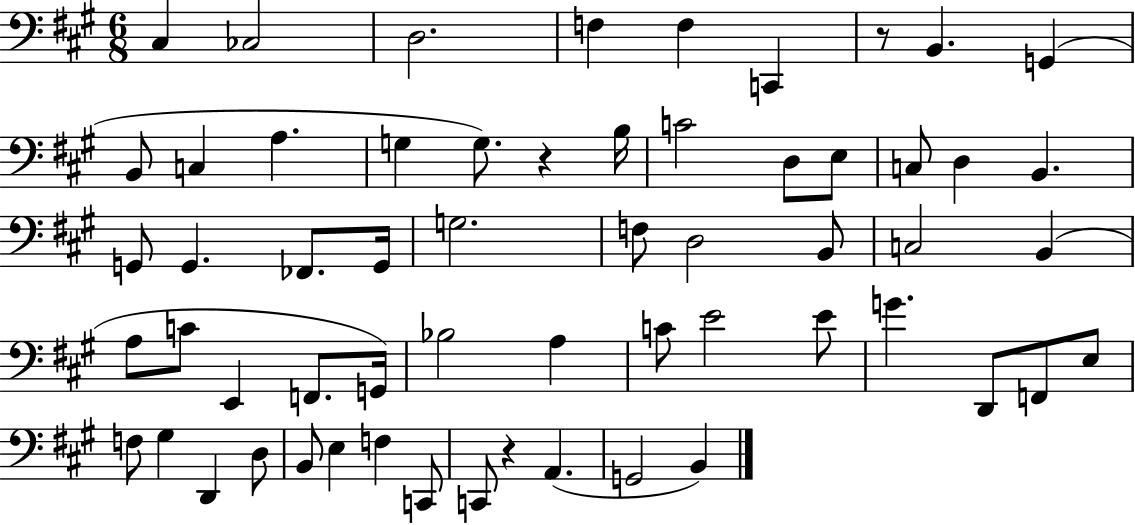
{
  \clef bass
  \numericTimeSignature
  \time 6/8
  \key a \major
  cis4 ces2 | d2. | f4 f4 c,4 | r8 b,4. g,4( | \break b,8 c4 a4. | g4 g8.) r4 b16 | c'2 d8 e8 | c8 d4 b,4. | \break g,8 g,4. fes,8. g,16 | g2. | f8 d2 b,8 | c2 b,4( | \break a8 c'8 e,4 f,8. g,16) | bes2 a4 | c'8 e'2 e'8 | g'4. d,8 f,8 e8 | \break f8 gis4 d,4 d8 | b,8 e4 f4 c,8 | c,8 r4 a,4.( | g,2 b,4) | \break \bar "|."
}